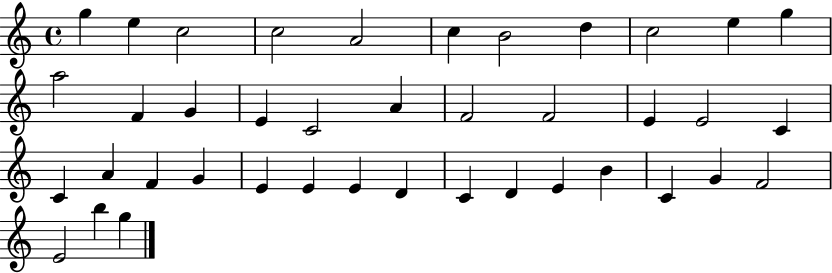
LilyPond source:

{
  \clef treble
  \time 4/4
  \defaultTimeSignature
  \key c \major
  g''4 e''4 c''2 | c''2 a'2 | c''4 b'2 d''4 | c''2 e''4 g''4 | \break a''2 f'4 g'4 | e'4 c'2 a'4 | f'2 f'2 | e'4 e'2 c'4 | \break c'4 a'4 f'4 g'4 | e'4 e'4 e'4 d'4 | c'4 d'4 e'4 b'4 | c'4 g'4 f'2 | \break e'2 b''4 g''4 | \bar "|."
}